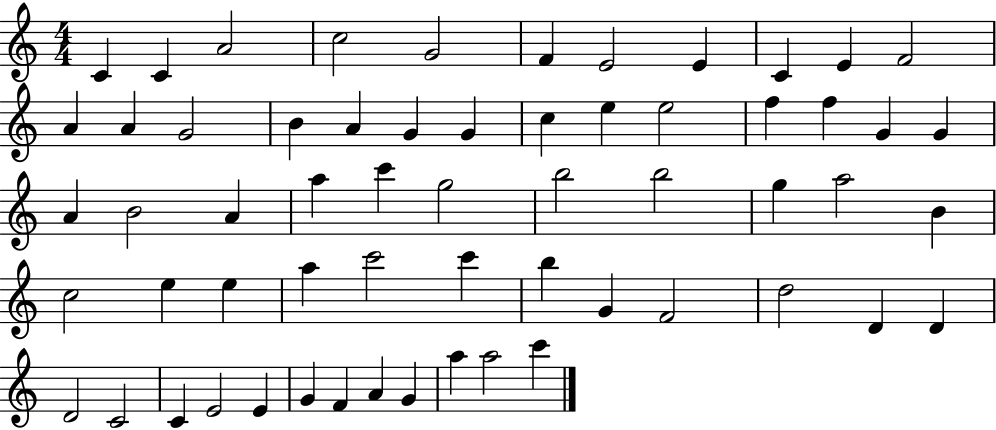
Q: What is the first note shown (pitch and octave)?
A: C4